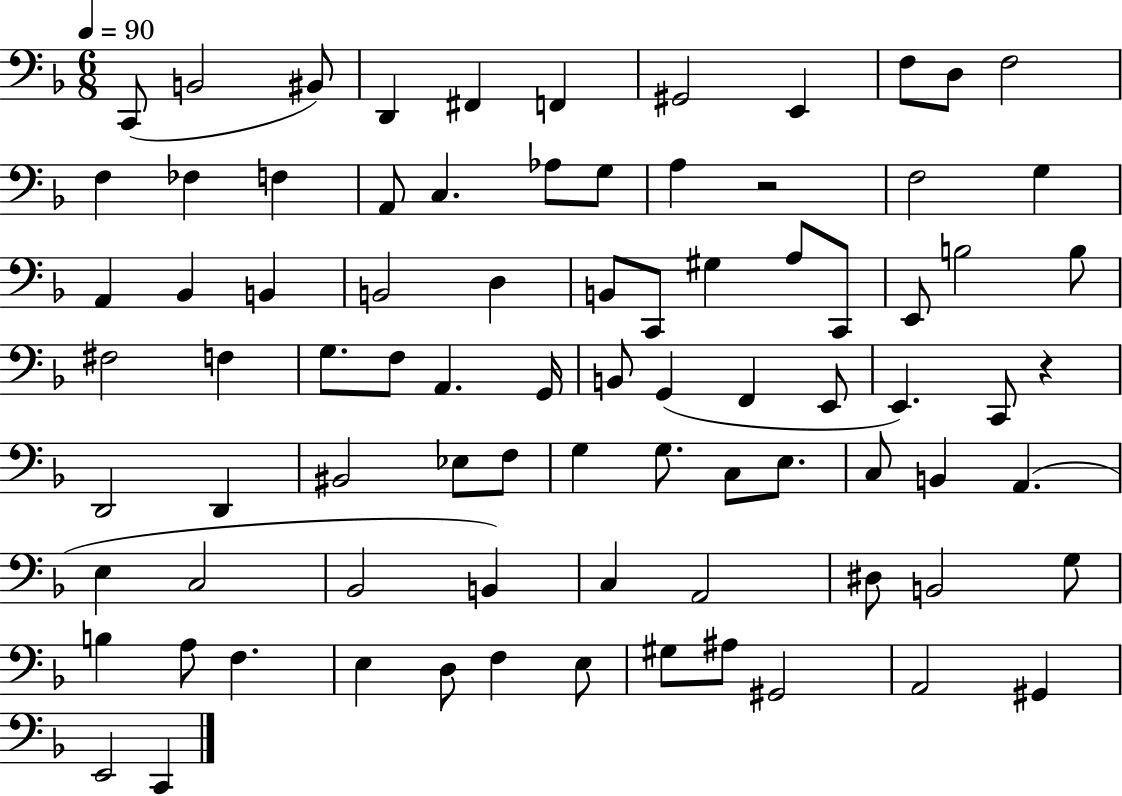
C2/e B2/h B#2/e D2/q F#2/q F2/q G#2/h E2/q F3/e D3/e F3/h F3/q Fb3/q F3/q A2/e C3/q. Ab3/e G3/e A3/q R/h F3/h G3/q A2/q Bb2/q B2/q B2/h D3/q B2/e C2/e G#3/q A3/e C2/e E2/e B3/h B3/e F#3/h F3/q G3/e. F3/e A2/q. G2/s B2/e G2/q F2/q E2/e E2/q. C2/e R/q D2/h D2/q B#2/h Eb3/e F3/e G3/q G3/e. C3/e E3/e. C3/e B2/q A2/q. E3/q C3/h Bb2/h B2/q C3/q A2/h D#3/e B2/h G3/e B3/q A3/e F3/q. E3/q D3/e F3/q E3/e G#3/e A#3/e G#2/h A2/h G#2/q E2/h C2/q